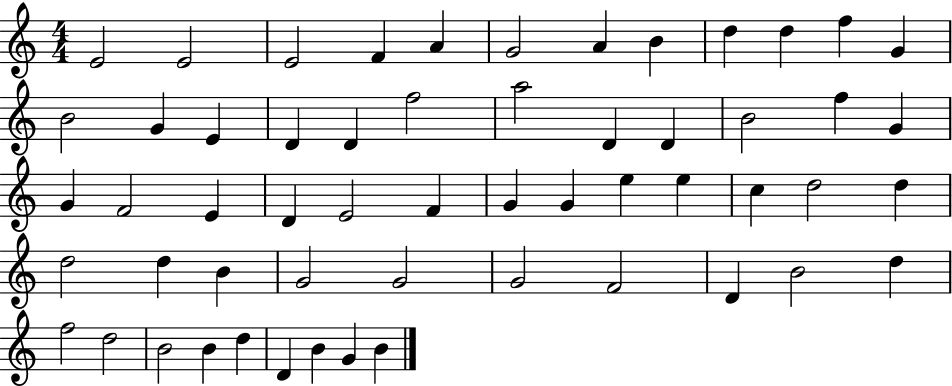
X:1
T:
M:4/4
L:1/8
K:C
E4 E4 | E4 F2 A2 | G4 A2 B2 | d2 d2 f2 G2 |
B4 G2 E2 | D2 D2 f4 | a4 D2 D2 | B4 f2 G2 |
G2 F4 E2 | D2 E4 F2 | G2 G2 e2 e2 | c2 d4 d2 |
d4 d2 B2 | G4 G4 | G4 F4 | D2 B4 d2 |
f4 d4 | B4 B2 d2 | D2 B2 G2 B2 |]